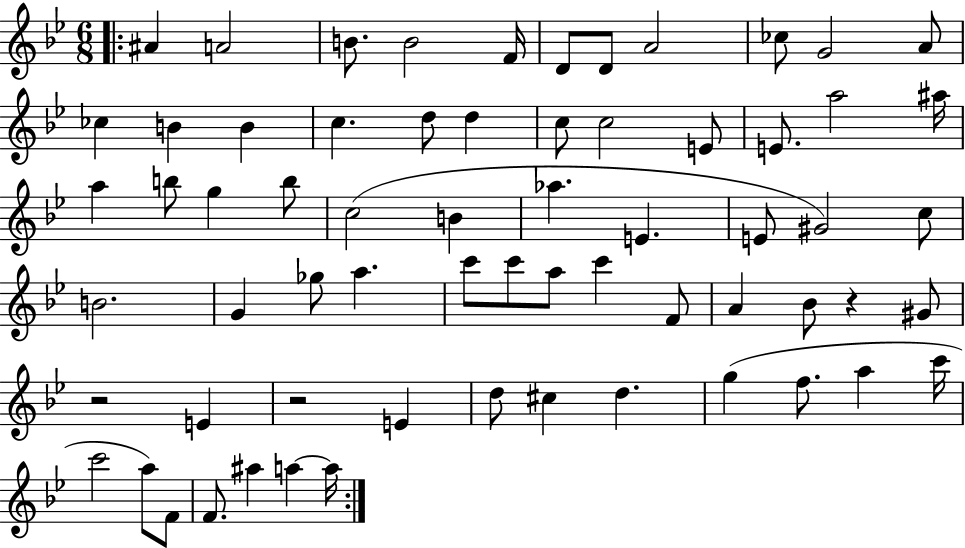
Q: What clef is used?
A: treble